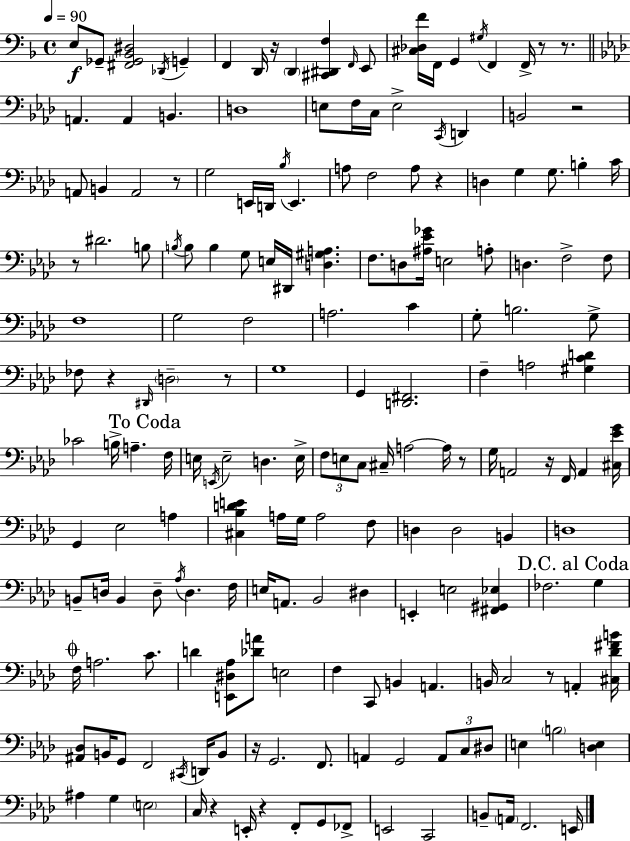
E3/e Gb2/e [F#2,Gb2,Bb2,D#3]/h {Db2/s} G2/q F2/q D2/s R/s D2/q [C#2,D#2,F3]/q {F2/s} E2/e [C#3,Db3,F4]/s F2/s G2/q {G#3/s} F2/q F2/s R/e R/e. A2/q. A2/q B2/q. D3/w E3/e F3/s C3/s E3/h {C2/s} D2/q B2/h R/h A2/e B2/q A2/h R/e G3/h E2/s D2/s {Bb3/s} E2/q. A3/e F3/h A3/e R/q D3/q G3/q G3/e. B3/q C4/s R/e D#4/h. B3/e {B3/s} B3/e B3/q G3/e E3/s D#2/s [D3,G#3,A3]/q. F3/e. D3/e [A#3,Eb4,Gb4]/s E3/h A3/e D3/q. F3/h F3/e F3/w G3/h F3/h A3/h. C4/q G3/e B3/h. G3/e Fb3/e R/q {D#2/s} D3/h R/e G3/w G2/q [D2,F#2]/h. F3/q A3/h [G#3,C4,D4]/q Cb4/h B3/s A3/q. F3/s E3/s {E2/s} E3/h D3/q. E3/s 3(F3/e E3/e C3/e) C#3/s A3/h A3/s R/e G3/s A2/h R/s F2/s A2/q [C#3,Eb4,G4]/s G2/q Eb3/h A3/q [C#3,Bb3,D4,E4]/q A3/s G3/s A3/h F3/e D3/q D3/h B2/q D3/w B2/e D3/s B2/q D3/e {Ab3/s} D3/q. F3/s E3/s A2/e. Bb2/h D#3/q E2/q E3/h [F#2,G#2,Eb3]/q Fb3/h. G3/q F3/s A3/h. C4/e. D4/q [E2,D#3,Ab3]/e [Db4,A4]/e E3/h F3/q C2/e B2/q A2/q. B2/s C3/h R/e A2/q [C#3,Db4,F#4,B4]/s [A#2,Db3]/e B2/s G2/e F2/h {C#2/s} D2/s B2/e R/s G2/h. F2/e. A2/q G2/h 3(A2/e C3/e D#3/e) E3/q B3/h [D3,E3]/q A#3/q G3/q E3/h C3/s R/q E2/s R/q F2/e G2/e Fb2/e E2/h C2/h B2/e A2/s F2/h. E2/s